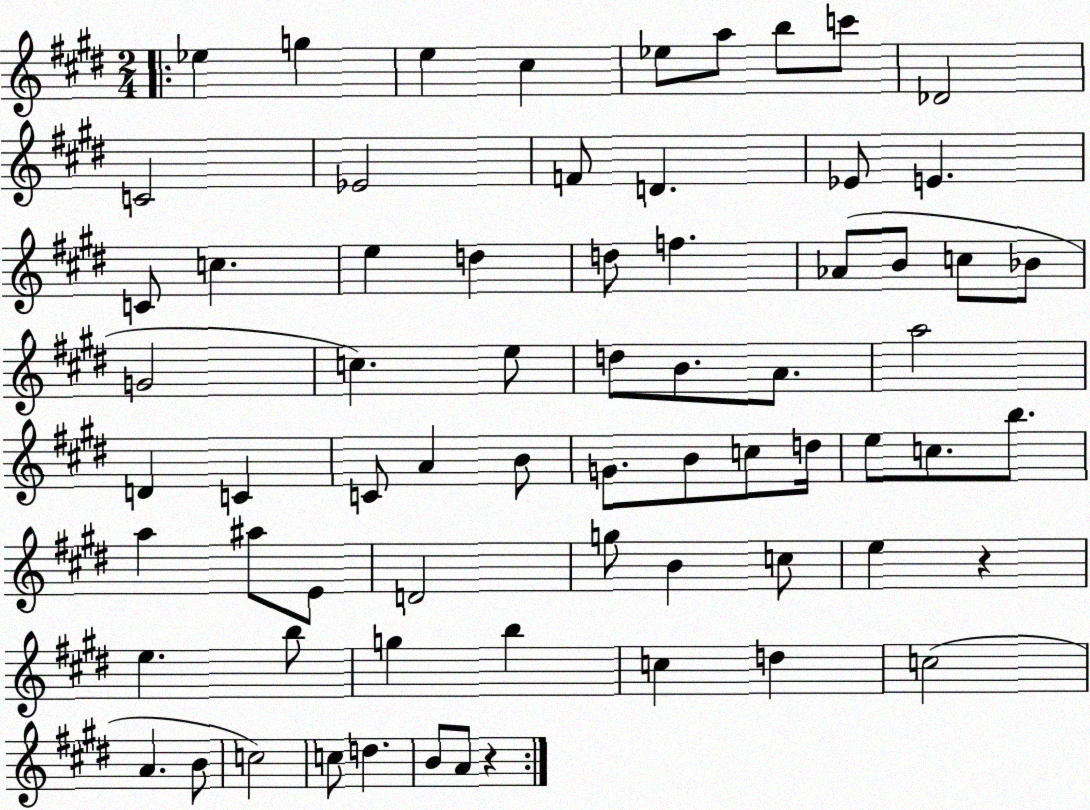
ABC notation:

X:1
T:
M:2/4
L:1/8
K:E
|: _e2 =g2 | e2 c2 | _e a b =c' | _D4 |
=C4 | _E4 | =F =D3 | _E =E3 |
=C =c3 | e2 =d2 | =d =f3 | (_A B =c _B |
=G4 | =c3) e | =d B3/2 A3/2 | a4 |
=D2 =C2 | =C A2 B | =G3/2 B =c =d/2 | e =c3/2 b3/2 |
a2 ^a E | =D4 | =g B2 =c | e2 z2 |
e3 b | =g2 b2 | =c2 =d2 | (=c4 |
A3 B | =c4) | =c =d3 | B A z2 :|